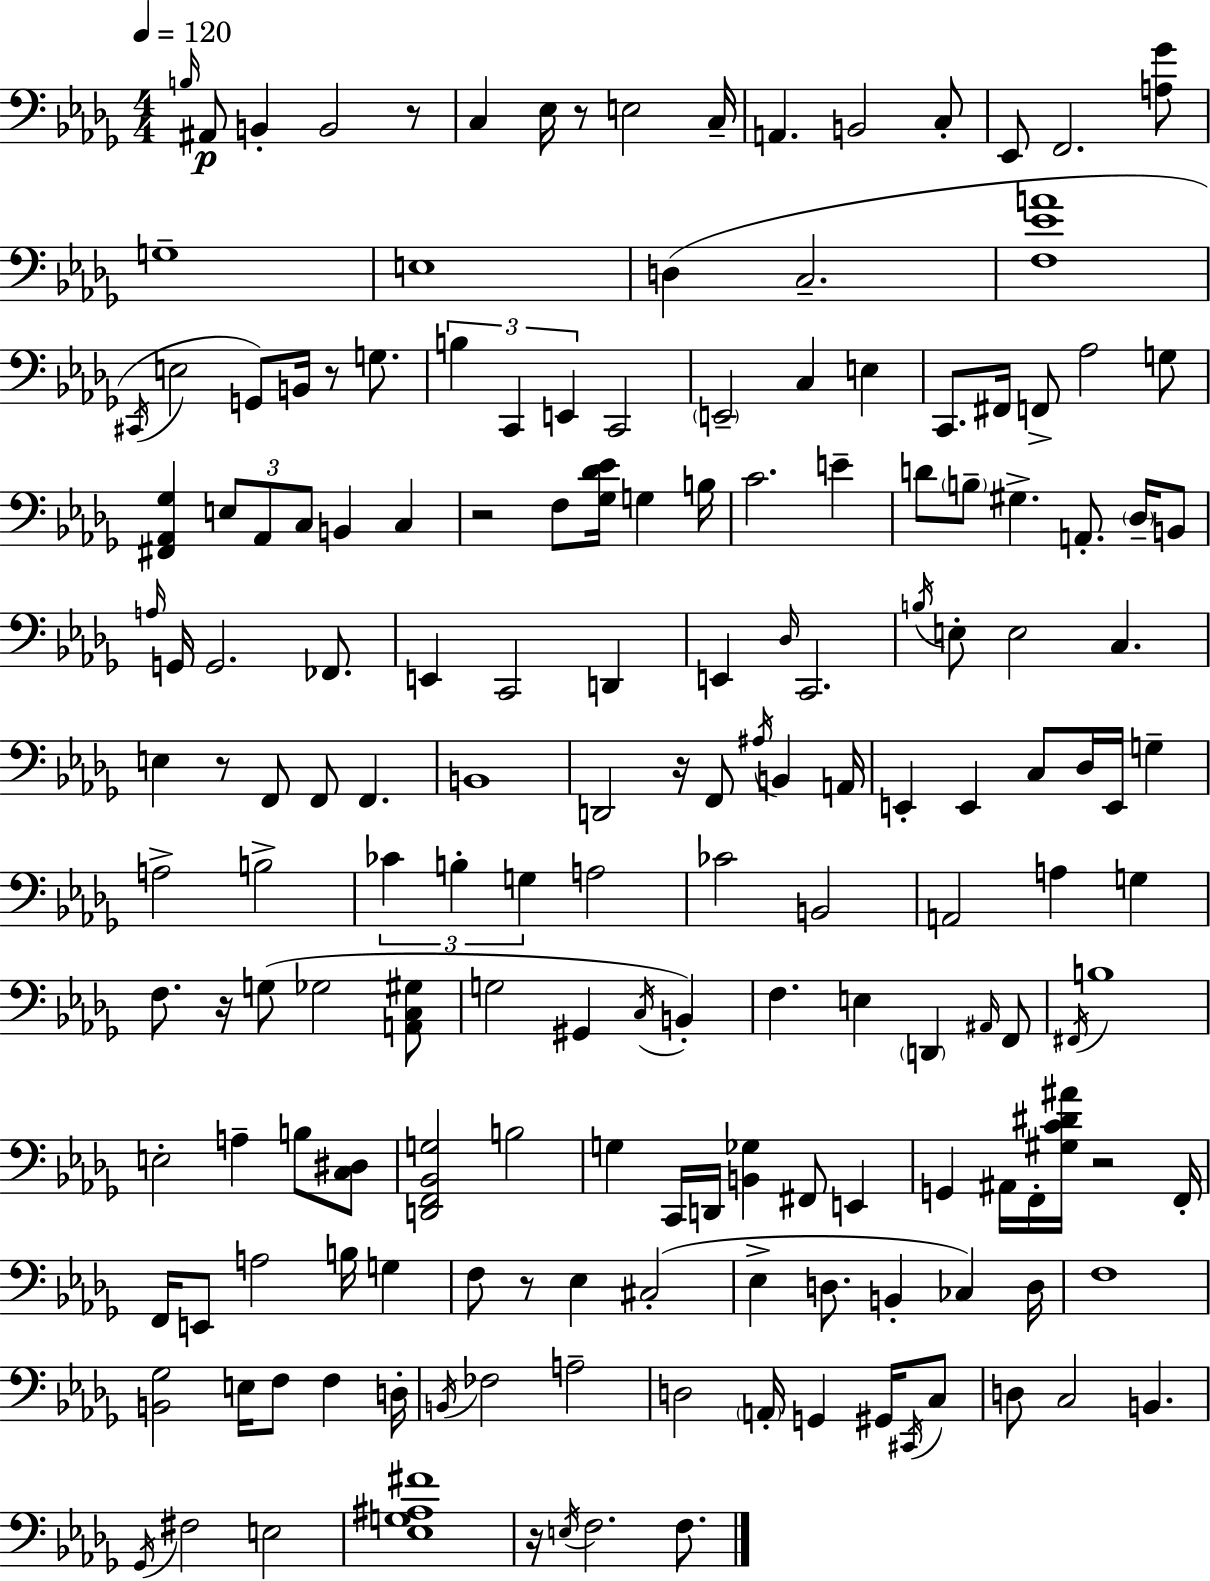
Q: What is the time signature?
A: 4/4